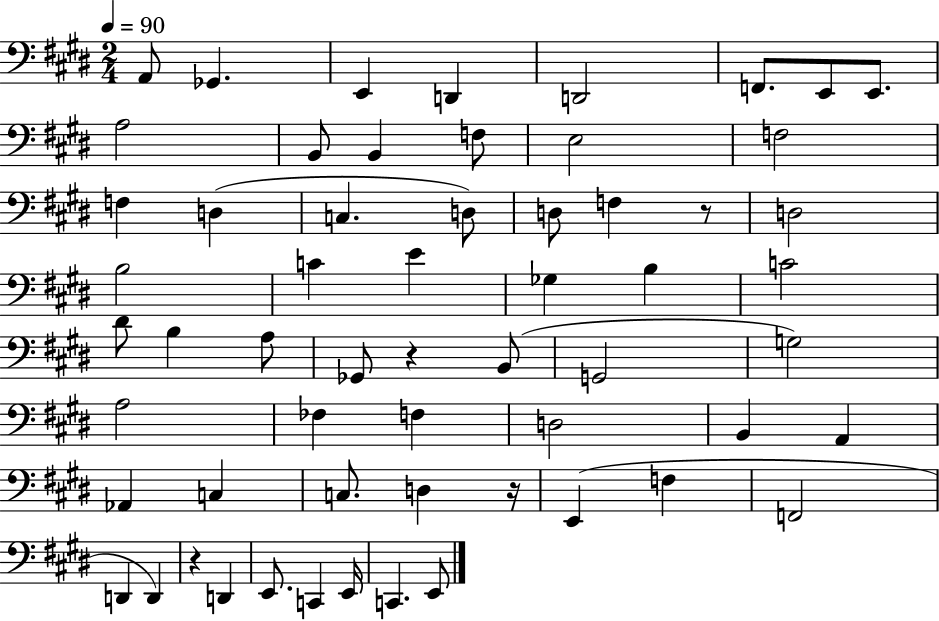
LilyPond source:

{
  \clef bass
  \numericTimeSignature
  \time 2/4
  \key e \major
  \tempo 4 = 90
  a,8 ges,4. | e,4 d,4 | d,2 | f,8. e,8 e,8. | \break a2 | b,8 b,4 f8 | e2 | f2 | \break f4 d4( | c4. d8) | d8 f4 r8 | d2 | \break b2 | c'4 e'4 | ges4 b4 | c'2 | \break dis'8 b4 a8 | ges,8 r4 b,8( | g,2 | g2) | \break a2 | fes4 f4 | d2 | b,4 a,4 | \break aes,4 c4 | c8. d4 r16 | e,4( f4 | f,2 | \break d,4 d,4) | r4 d,4 | e,8. c,4 e,16 | c,4. e,8 | \break \bar "|."
}